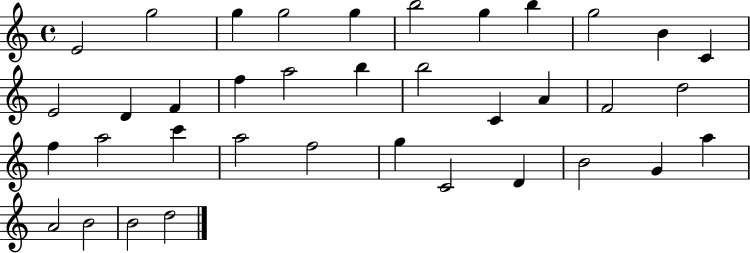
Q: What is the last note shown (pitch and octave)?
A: D5